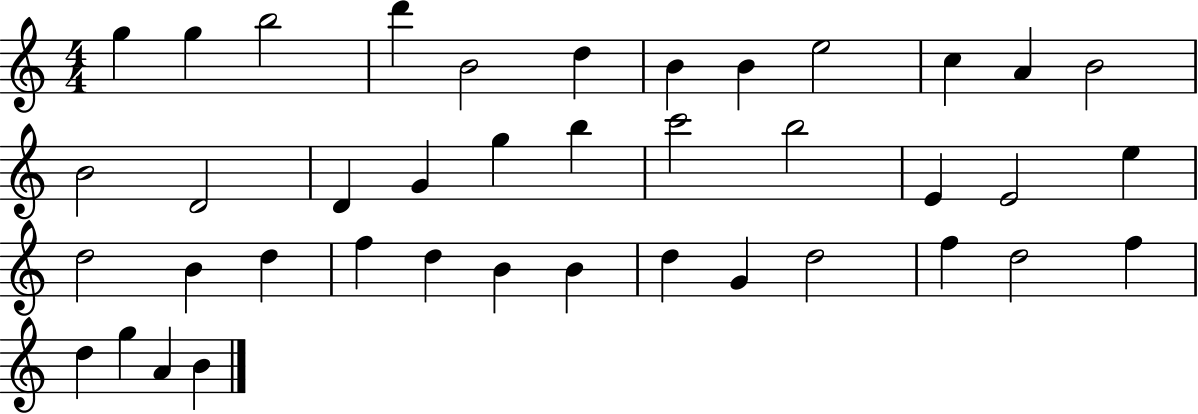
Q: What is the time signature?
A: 4/4